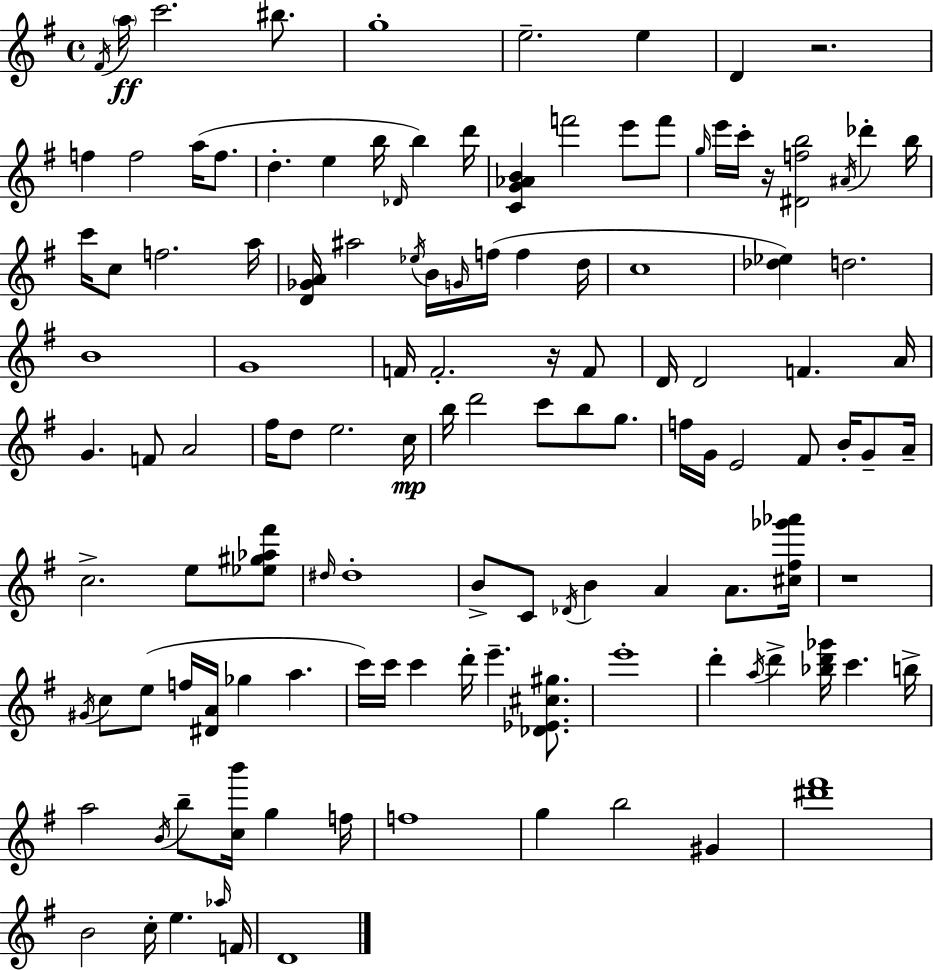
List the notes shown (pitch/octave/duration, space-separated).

{F#4/s} A5/s C6/h. B#5/e. G5/w E5/h. E5/q D4/q R/h. F5/q F5/h A5/s F5/e. D5/q. E5/q B5/s {Db4/s} B5/q D6/s [C4,G4,Ab4,B4]/q F6/h E6/e F6/e {G5/s} E6/s C6/s R/s [D#4,F5,B5]/h {A#4/s} Db6/q B5/s C6/s C5/e F5/h. A5/s [D4,Gb4,A4]/s A#5/h {Eb5/s} B4/s {G4/s} F5/s F5/q D5/s C5/w [Db5,Eb5]/q D5/h. B4/w G4/w F4/s F4/h. R/s F4/e D4/s D4/h F4/q. A4/s G4/q. F4/e A4/h F#5/s D5/e E5/h. C5/s B5/s D6/h C6/e B5/e G5/e. F5/s G4/s E4/h F#4/e B4/s G4/e A4/s C5/h. E5/e [Eb5,G#5,Ab5,F#6]/e {D#5/s} D#5/w B4/e C4/e {Db4/s} B4/q A4/q A4/e. [C#5,F#5,Gb6,Ab6]/s R/w {G#4/s} C5/e E5/e F5/s [D#4,A4]/s Gb5/q A5/q. C6/s C6/s C6/q D6/s E6/q. [Db4,Eb4,C#5,G#5]/e. E6/w D6/q {A5/s} D6/q [Bb5,D6,Gb6]/s C6/q. B5/s A5/h {B4/s} B5/e [C5,B6]/s G5/q F5/s F5/w G5/q B5/h G#4/q [D#6,F#6]/w B4/h C5/s E5/q. {Ab5/s} F4/s D4/w